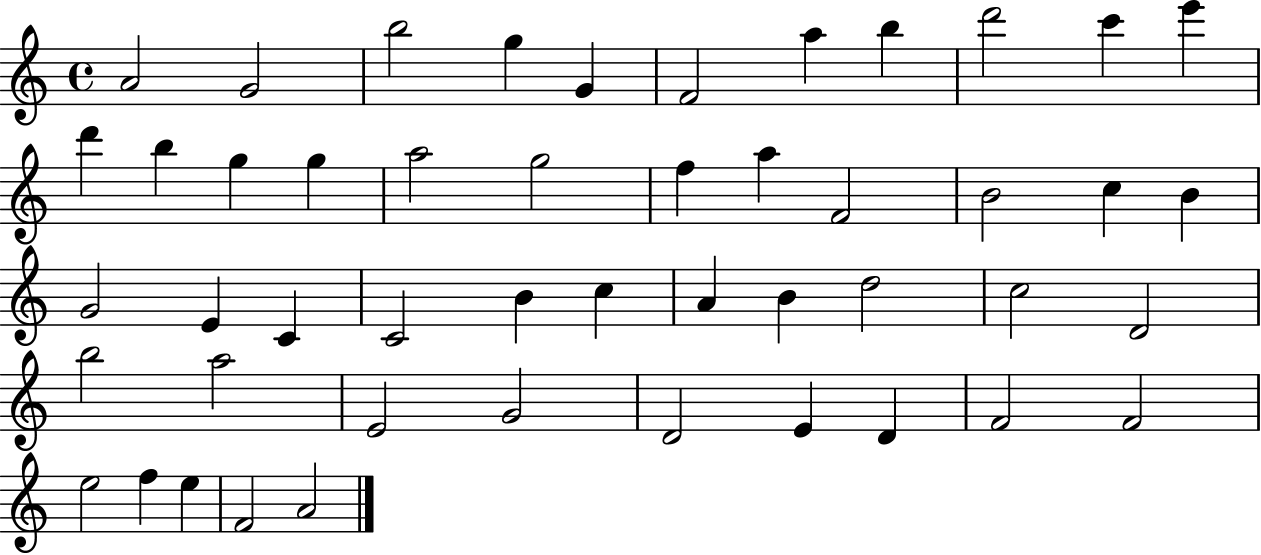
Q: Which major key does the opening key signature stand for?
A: C major